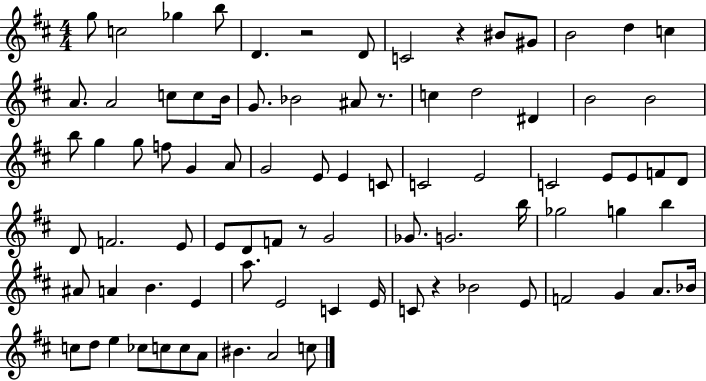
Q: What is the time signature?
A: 4/4